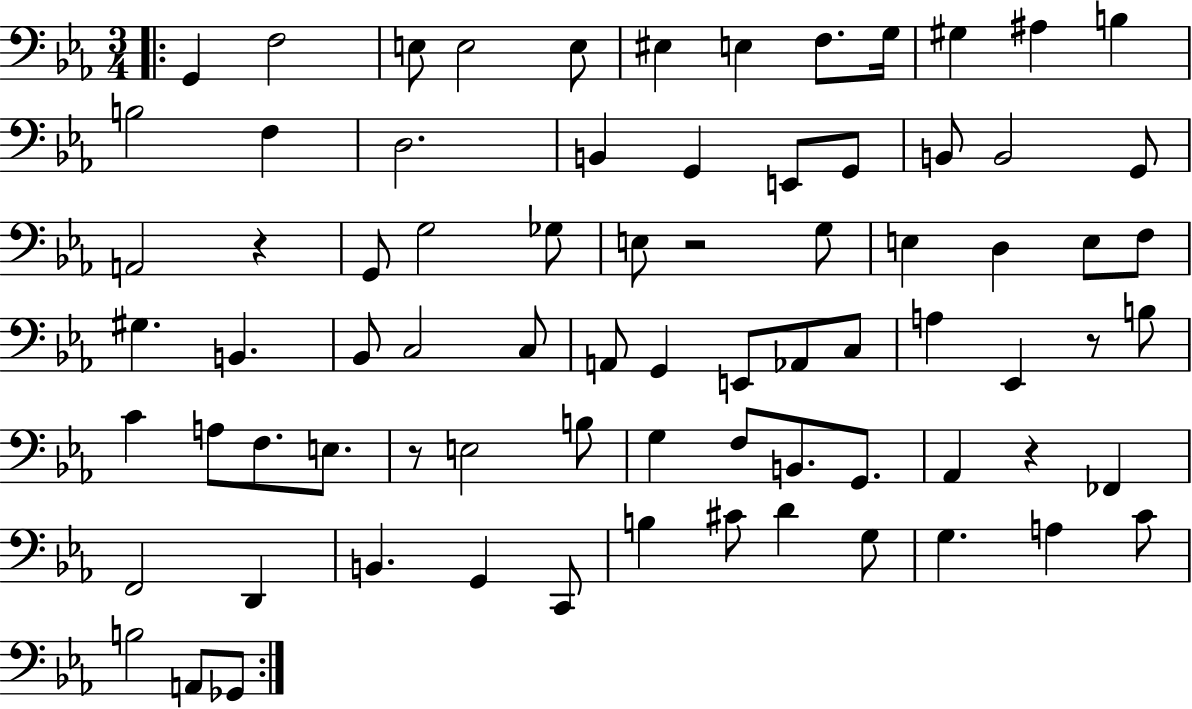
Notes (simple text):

G2/q F3/h E3/e E3/h E3/e E#3/q E3/q F3/e. G3/s G#3/q A#3/q B3/q B3/h F3/q D3/h. B2/q G2/q E2/e G2/e B2/e B2/h G2/e A2/h R/q G2/e G3/h Gb3/e E3/e R/h G3/e E3/q D3/q E3/e F3/e G#3/q. B2/q. Bb2/e C3/h C3/e A2/e G2/q E2/e Ab2/e C3/e A3/q Eb2/q R/e B3/e C4/q A3/e F3/e. E3/e. R/e E3/h B3/e G3/q F3/e B2/e. G2/e. Ab2/q R/q Fb2/q F2/h D2/q B2/q. G2/q C2/e B3/q C#4/e D4/q G3/e G3/q. A3/q C4/e B3/h A2/e Gb2/e